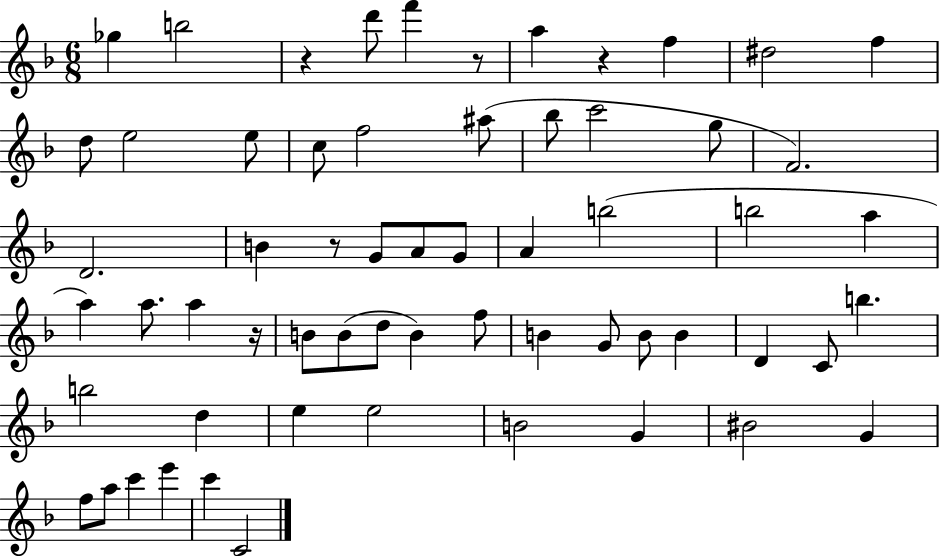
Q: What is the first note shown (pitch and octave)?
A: Gb5